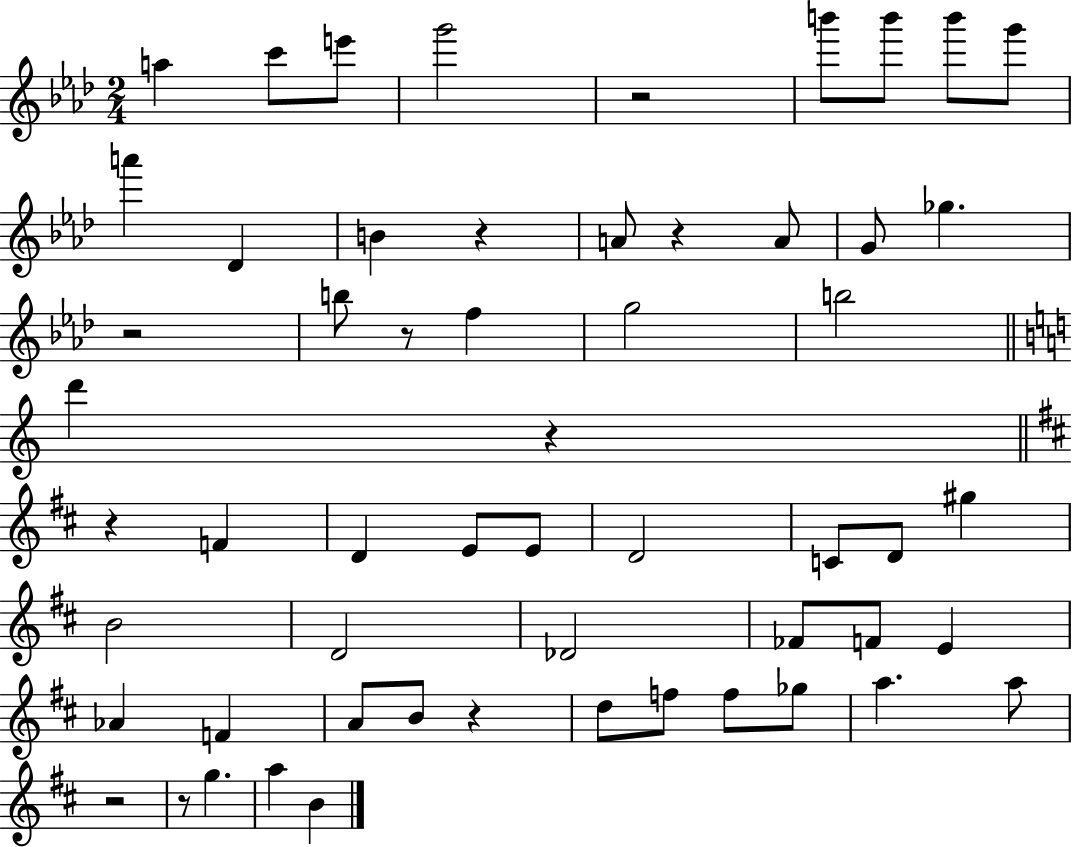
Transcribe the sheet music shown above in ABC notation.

X:1
T:
M:2/4
L:1/8
K:Ab
=a2 c' =e' | g'4 | z4 | =b' =b' =b' g' |
=a'2 D2 | =B2 z2 | =A z2 =A | G _g3 |
z4 | =b z f2 | g4 | =b4 ||
K:Am
d'2 z2 ||
K:Bm
z2 =F2 | D2 E E | D4 | =C D ^g2 |
B4 | D4 | _D4 | _F =F E2 |
_A2 =F2 | A B z2 | d =f =f _g | a3 a |
z4 | z g3 | a2 B2 |]